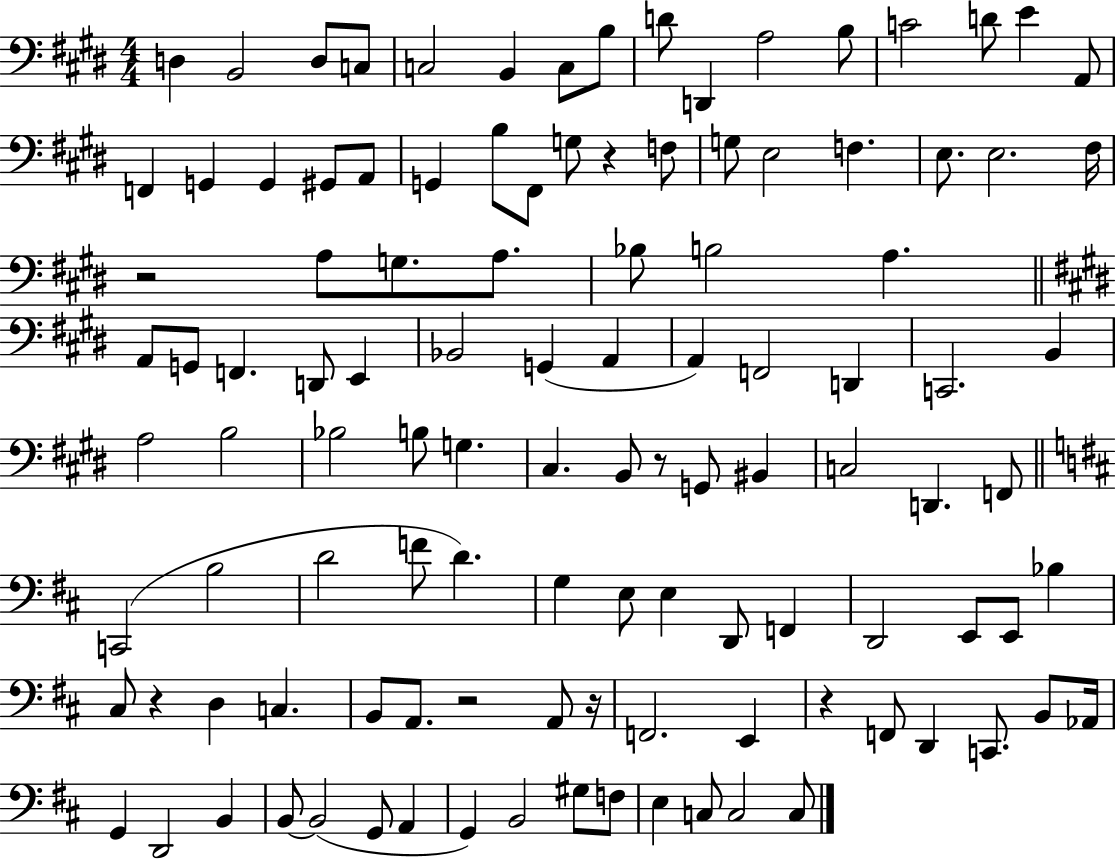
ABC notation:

X:1
T:
M:4/4
L:1/8
K:E clef=bass
=D,2 B,,4 =D, =C, | =C,4 B,,2 =C, B, | =D =D,,2 A,4 B, | =C4 =D E2 A,, |
=F,,2 =G,,2 =G,,2 ^G,, A,, | =G,,2 B, F,, =G, z2 =F, | =G, E,4 =F,3 | E,3/2 E,6 F,/2 |
z4 A, =G,3/2 A,3/2 | _B, =B,4 A,3 ||
K:E clef=bass
A,, =G,, =F,,3 =D,, E,,2 | _B,,4 (=G,,2 A,,2 | A,,2) =F,,4 =D,,2 | =C,,6 B,,2 |
A,4 B,4 | _B,4 =B, =G,3 | C,3 B,, z =G,, ^B,,2 | =C,4 =D,,3 =F,, ||
K:Bm clef=bass
(=C,,4 B,4 | D4 =F D3) | G,2 E, E,2 D,, =F,,2 | D,,4 E,, E,, _B,2 |
C, z2 D,2 =C,3 | B,, A,,3/2 z4 A,, z/2 | =F,,6 E,,2 | z2 =F,, D,,2 =C,,3/2 B,, _A,,/2 |
G,,2 D,,4 B,,2 | B,,- (B,,4 G,, A,,2 | G,,2) B,,4 ^G, =F, | E,2 =C, =C,4 =C, |]